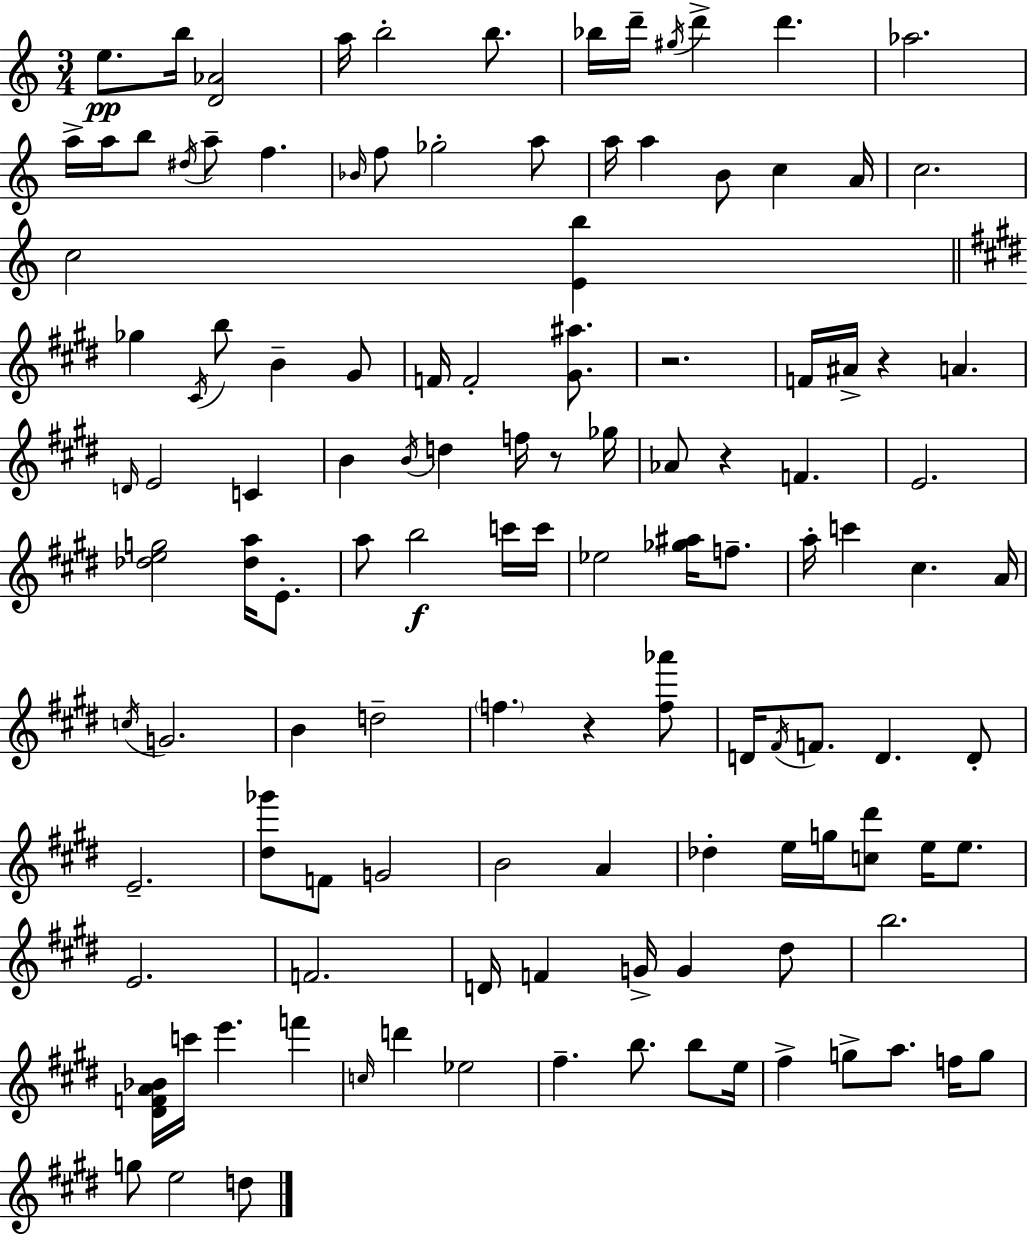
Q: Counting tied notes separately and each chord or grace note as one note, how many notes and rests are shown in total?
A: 121